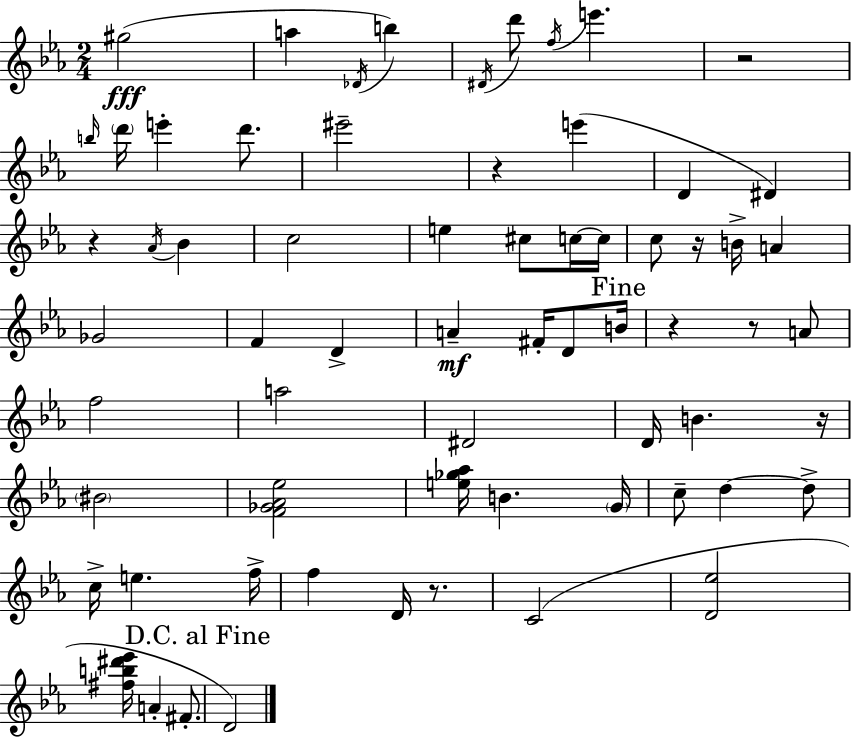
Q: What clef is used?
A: treble